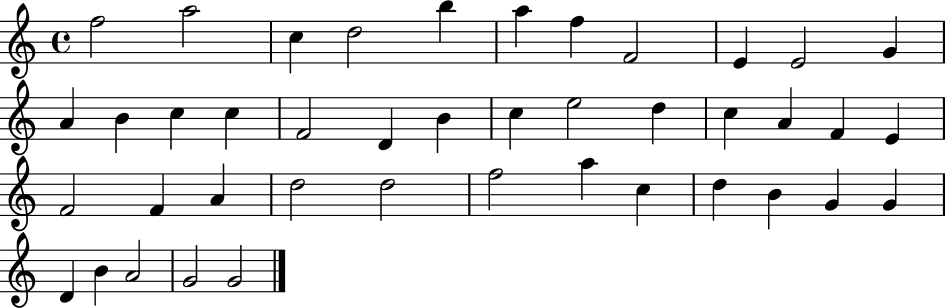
F5/h A5/h C5/q D5/h B5/q A5/q F5/q F4/h E4/q E4/h G4/q A4/q B4/q C5/q C5/q F4/h D4/q B4/q C5/q E5/h D5/q C5/q A4/q F4/q E4/q F4/h F4/q A4/q D5/h D5/h F5/h A5/q C5/q D5/q B4/q G4/q G4/q D4/q B4/q A4/h G4/h G4/h